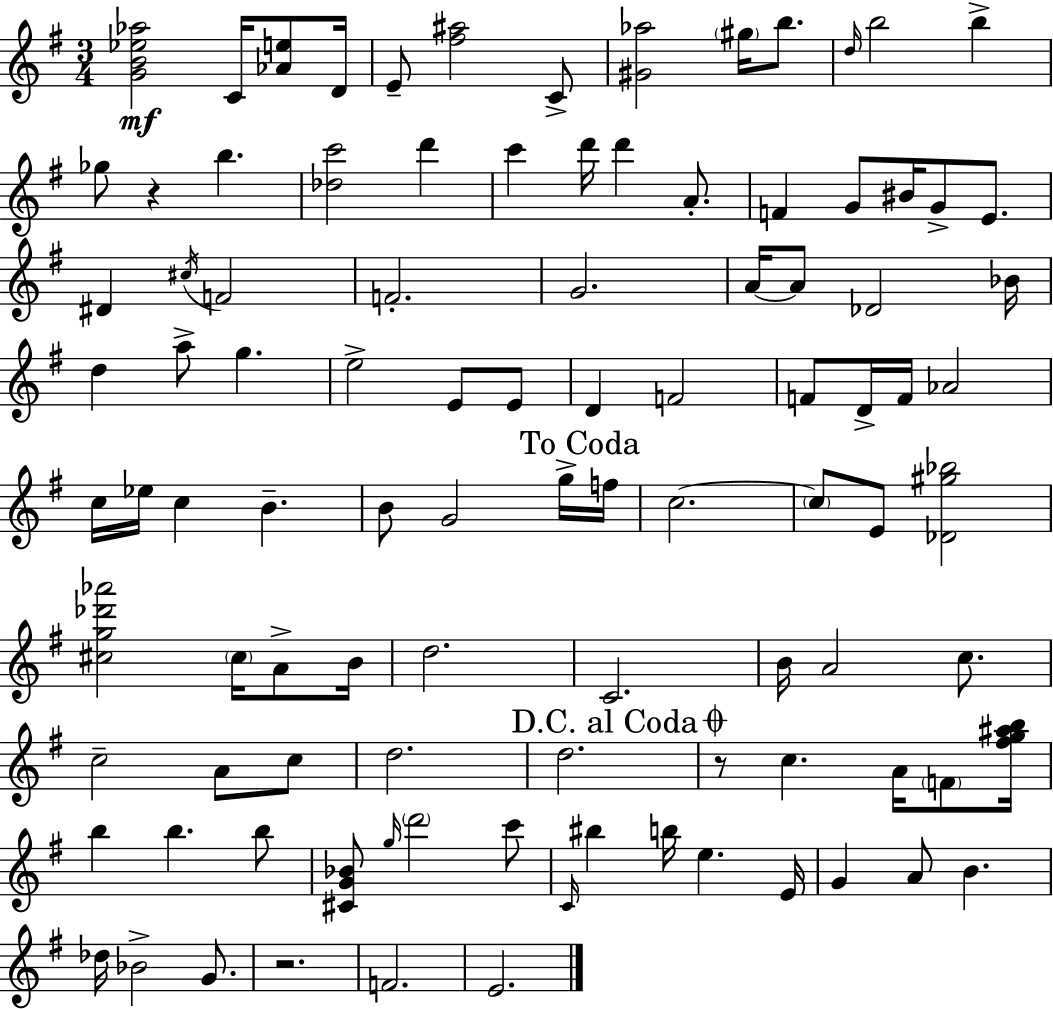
[G4,B4,Eb5,Ab5]/h C4/s [Ab4,E5]/e D4/s E4/e [F#5,A#5]/h C4/e [G#4,Ab5]/h G#5/s B5/e. {D5/s} B5/h B5/q Gb5/e R/q B5/q. [Db5,C6]/h D6/q C6/q D6/s D6/q A4/e. F4/q G4/e B#4/s G4/e E4/e. D#4/q {C#5/s} F4/h F4/h. G4/h. A4/s A4/e Db4/h Bb4/s D5/q A5/e G5/q. E5/h E4/e E4/e D4/q F4/h F4/e D4/s F4/s Ab4/h C5/s Eb5/s C5/q B4/q. B4/e G4/h G5/s F5/s C5/h. C5/e E4/e [Db4,G#5,Bb5]/h [C#5,G5,Db6,Ab6]/h C#5/s A4/e B4/s D5/h. C4/h. B4/s A4/h C5/e. C5/h A4/e C5/e D5/h. D5/h. R/e C5/q. A4/s F4/e [F#5,G5,A#5,B5]/s B5/q B5/q. B5/e [C#4,G4,Bb4]/e {G5/s} D6/h C6/e {C4/s} B#5/q B5/s E5/q. E4/s G4/q A4/e B4/q. Db5/s Bb4/h G4/e. R/h. F4/h. E4/h.